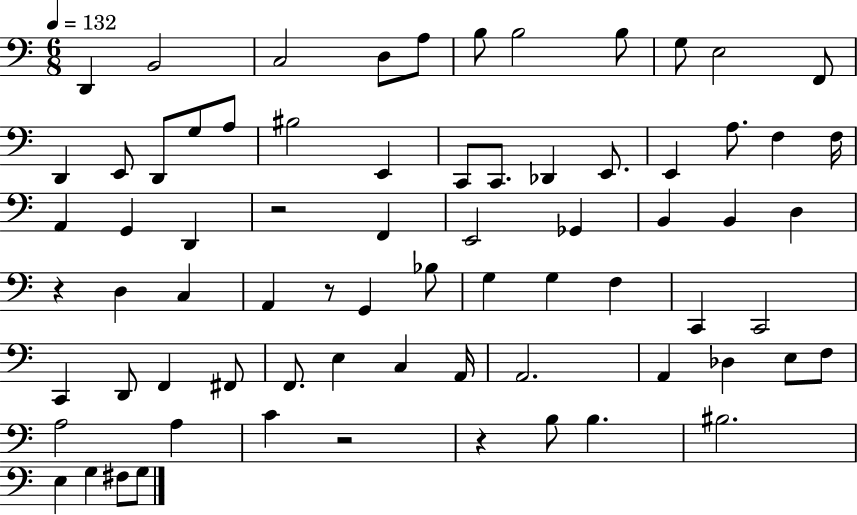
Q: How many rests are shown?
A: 5